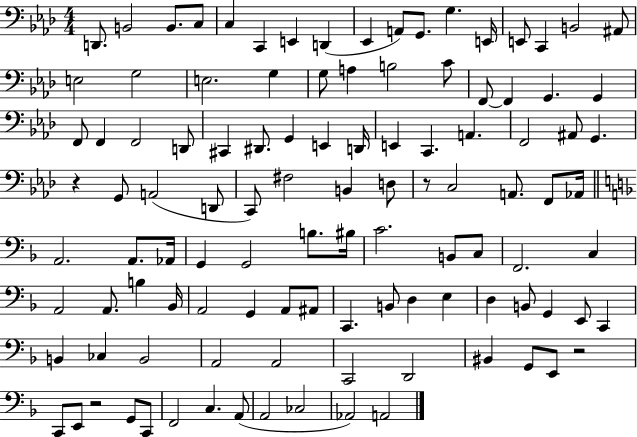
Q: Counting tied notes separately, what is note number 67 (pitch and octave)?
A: C3